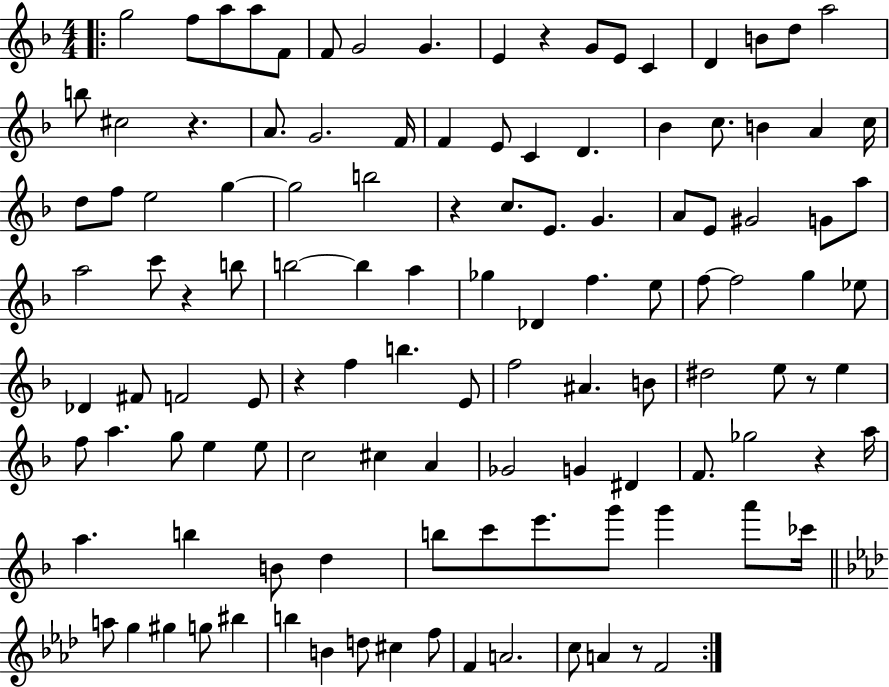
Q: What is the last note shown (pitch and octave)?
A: F4